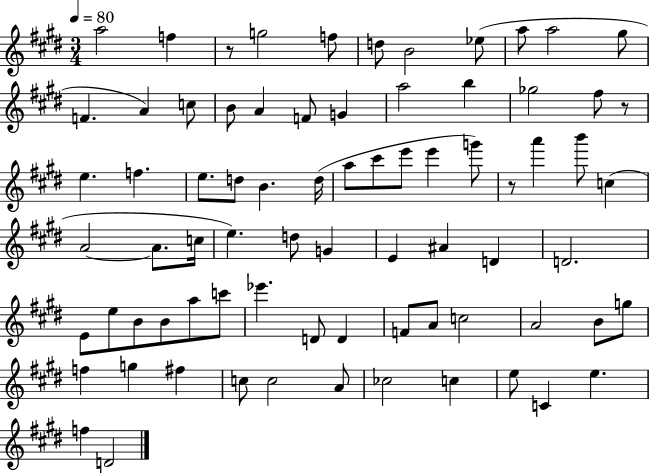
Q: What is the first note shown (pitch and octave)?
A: A5